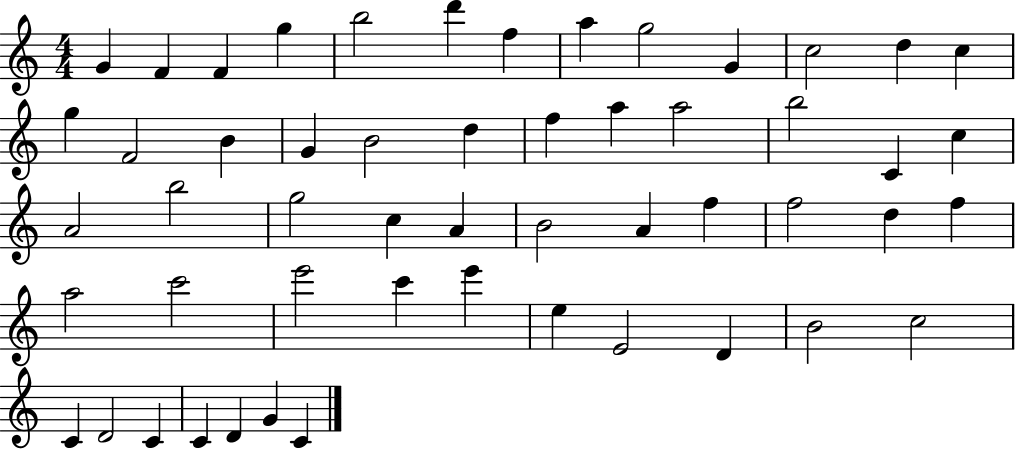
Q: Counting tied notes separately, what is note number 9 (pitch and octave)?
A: G5